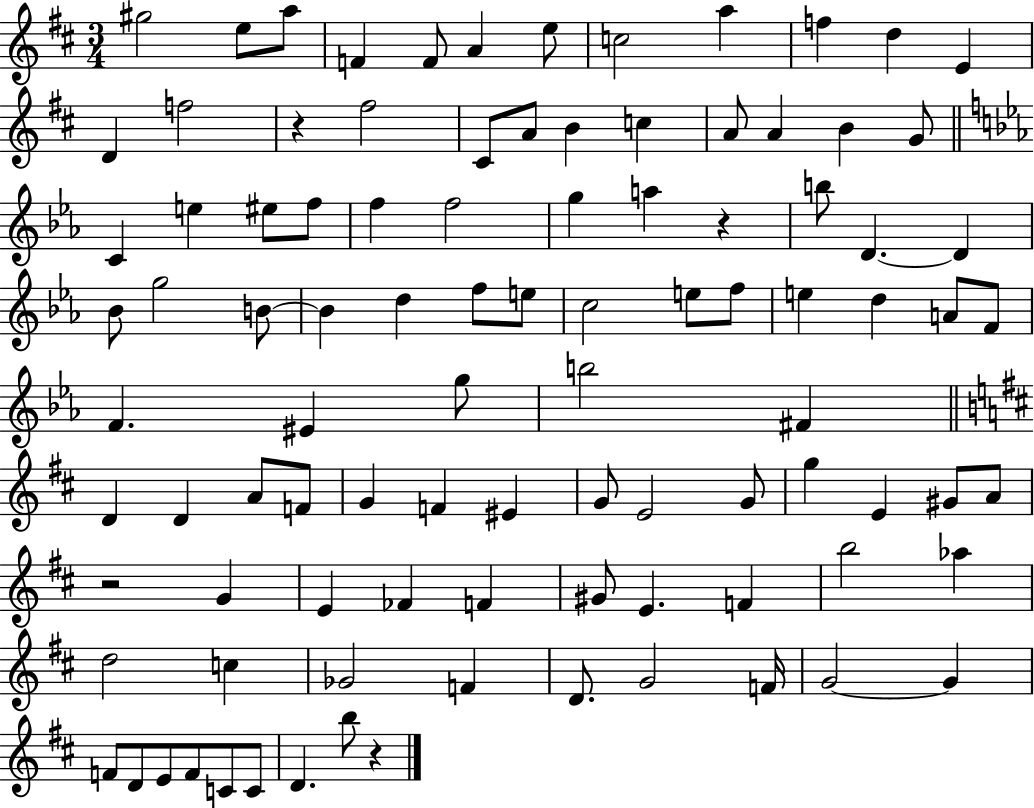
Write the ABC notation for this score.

X:1
T:
M:3/4
L:1/8
K:D
^g4 e a | =F2 =F A2 e | =c4 a2 | =f2 d2 E2 |
D2 =f4 | z2 f4 | C A B2 =c2 | A A2 B2 G ||
K:Cm
C2 =e2 ^e f | f2 f4 | g2 =a2 z2 | =b D3- D2 |
B g4 =B- | =B2 d2 f =e | c4 =e f | =e2 d2 =A F |
F3 ^E2 g | =b4 ^F2 ||
K:Bm
D2 D2 A =F | G2 =F2 ^E2 | G E4 G | g2 E2 ^G A |
z4 G2 | E2 _F2 =F2 | ^G E3 =F2 | b4 _a2 |
d4 =c2 | _G4 =F2 | D3/2 G4 =F/2 | G4- G2 |
=F D E =F =C =C | D3 b z2 |]